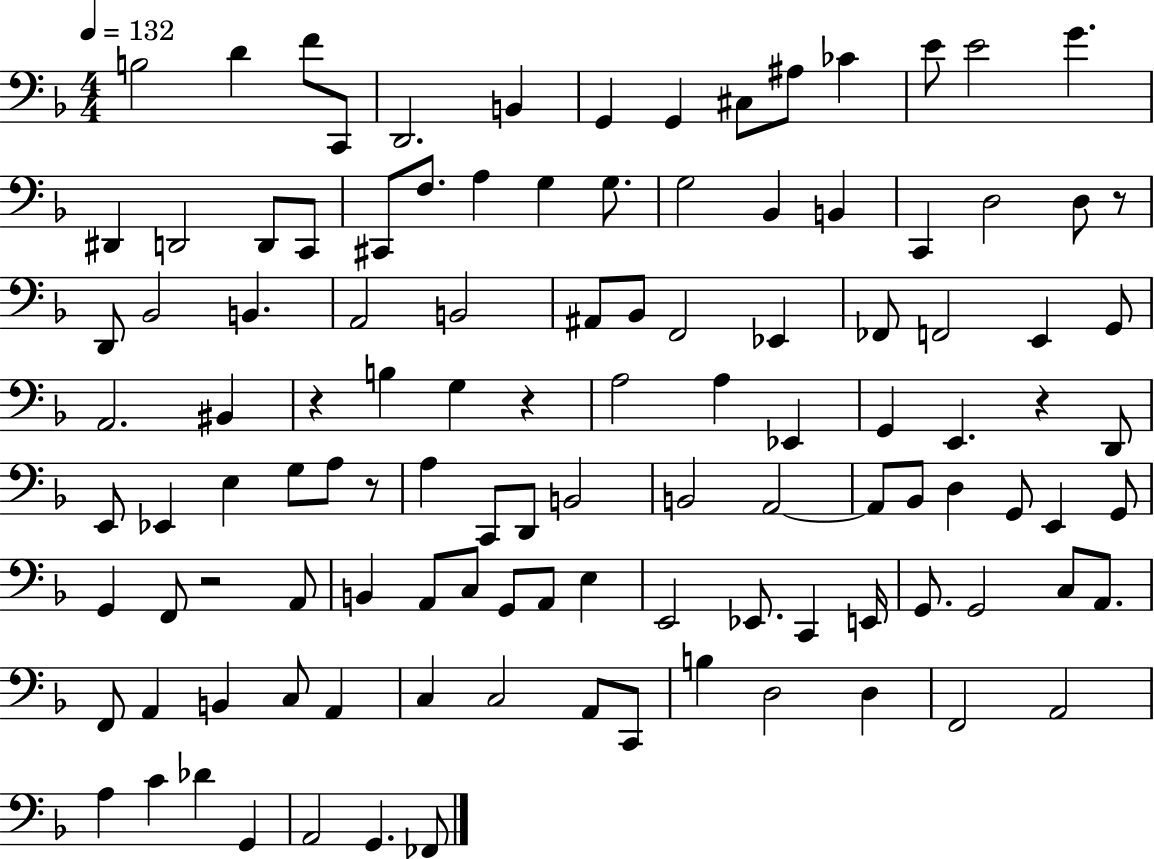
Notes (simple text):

B3/h D4/q F4/e C2/e D2/h. B2/q G2/q G2/q C#3/e A#3/e Cb4/q E4/e E4/h G4/q. D#2/q D2/h D2/e C2/e C#2/e F3/e. A3/q G3/q G3/e. G3/h Bb2/q B2/q C2/q D3/h D3/e R/e D2/e Bb2/h B2/q. A2/h B2/h A#2/e Bb2/e F2/h Eb2/q Fb2/e F2/h E2/q G2/e A2/h. B#2/q R/q B3/q G3/q R/q A3/h A3/q Eb2/q G2/q E2/q. R/q D2/e E2/e Eb2/q E3/q G3/e A3/e R/e A3/q C2/e D2/e B2/h B2/h A2/h A2/e Bb2/e D3/q G2/e E2/q G2/e G2/q F2/e R/h A2/e B2/q A2/e C3/e G2/e A2/e E3/q E2/h Eb2/e. C2/q E2/s G2/e. G2/h C3/e A2/e. F2/e A2/q B2/q C3/e A2/q C3/q C3/h A2/e C2/e B3/q D3/h D3/q F2/h A2/h A3/q C4/q Db4/q G2/q A2/h G2/q. Fb2/e